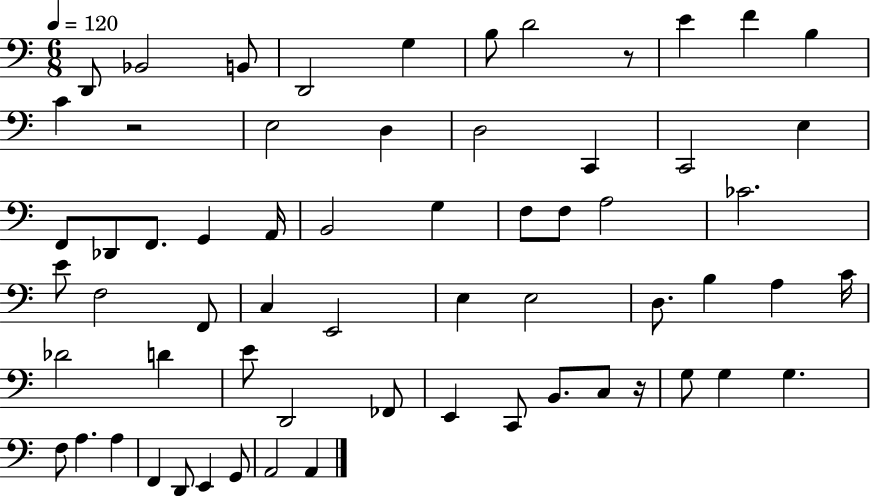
{
  \clef bass
  \numericTimeSignature
  \time 6/8
  \key c \major
  \tempo 4 = 120
  d,8 bes,2 b,8 | d,2 g4 | b8 d'2 r8 | e'4 f'4 b4 | \break c'4 r2 | e2 d4 | d2 c,4 | c,2 e4 | \break f,8 des,8 f,8. g,4 a,16 | b,2 g4 | f8 f8 a2 | ces'2. | \break e'8 f2 f,8 | c4 e,2 | e4 e2 | d8. b4 a4 c'16 | \break des'2 d'4 | e'8 d,2 fes,8 | e,4 c,8 b,8. c8 r16 | g8 g4 g4. | \break f8 a4. a4 | f,4 d,8 e,4 g,8 | a,2 a,4 | \bar "|."
}